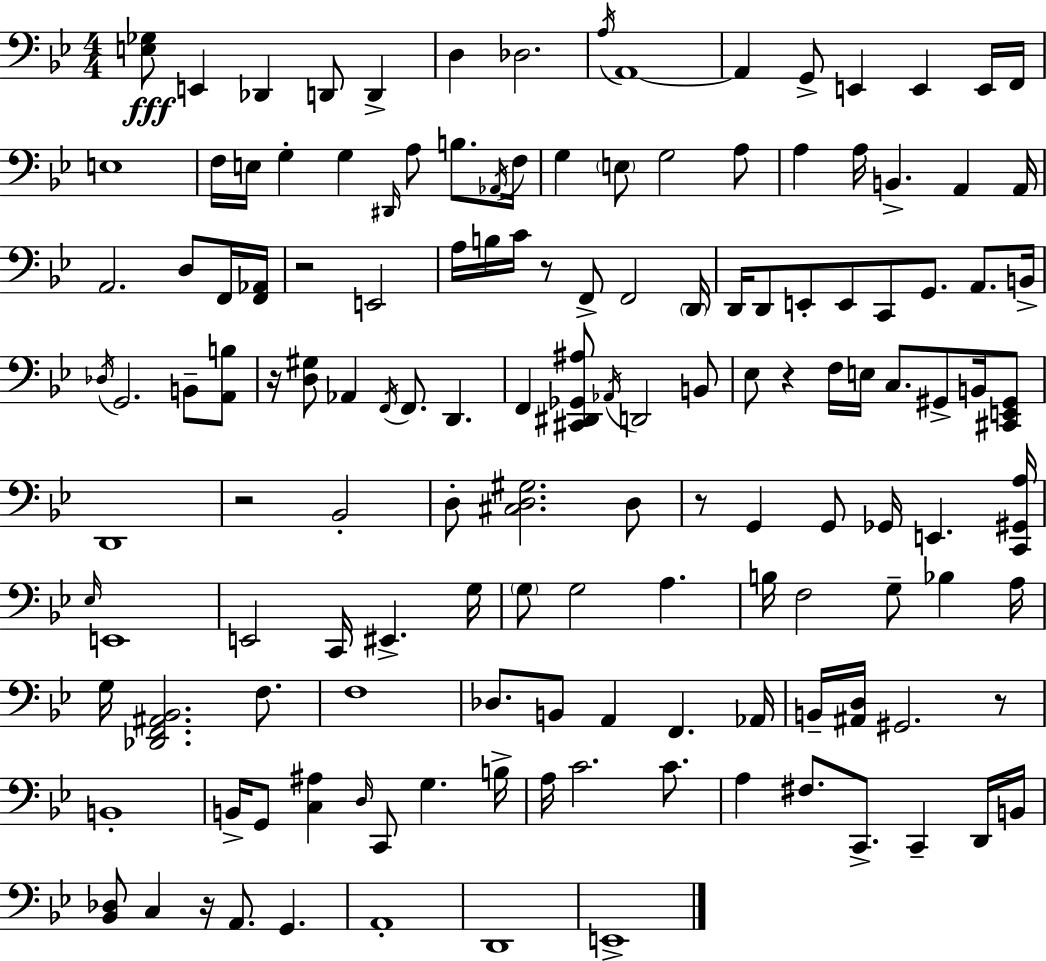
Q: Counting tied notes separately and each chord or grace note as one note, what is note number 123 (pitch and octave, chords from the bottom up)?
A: F#3